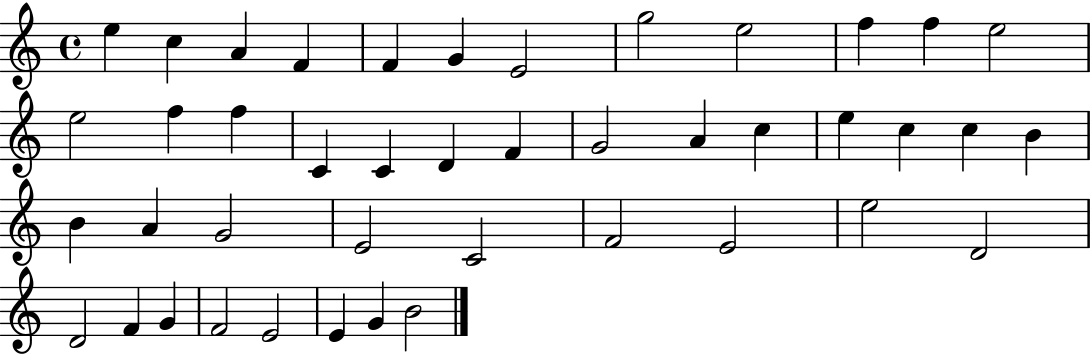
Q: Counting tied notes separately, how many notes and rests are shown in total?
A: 43